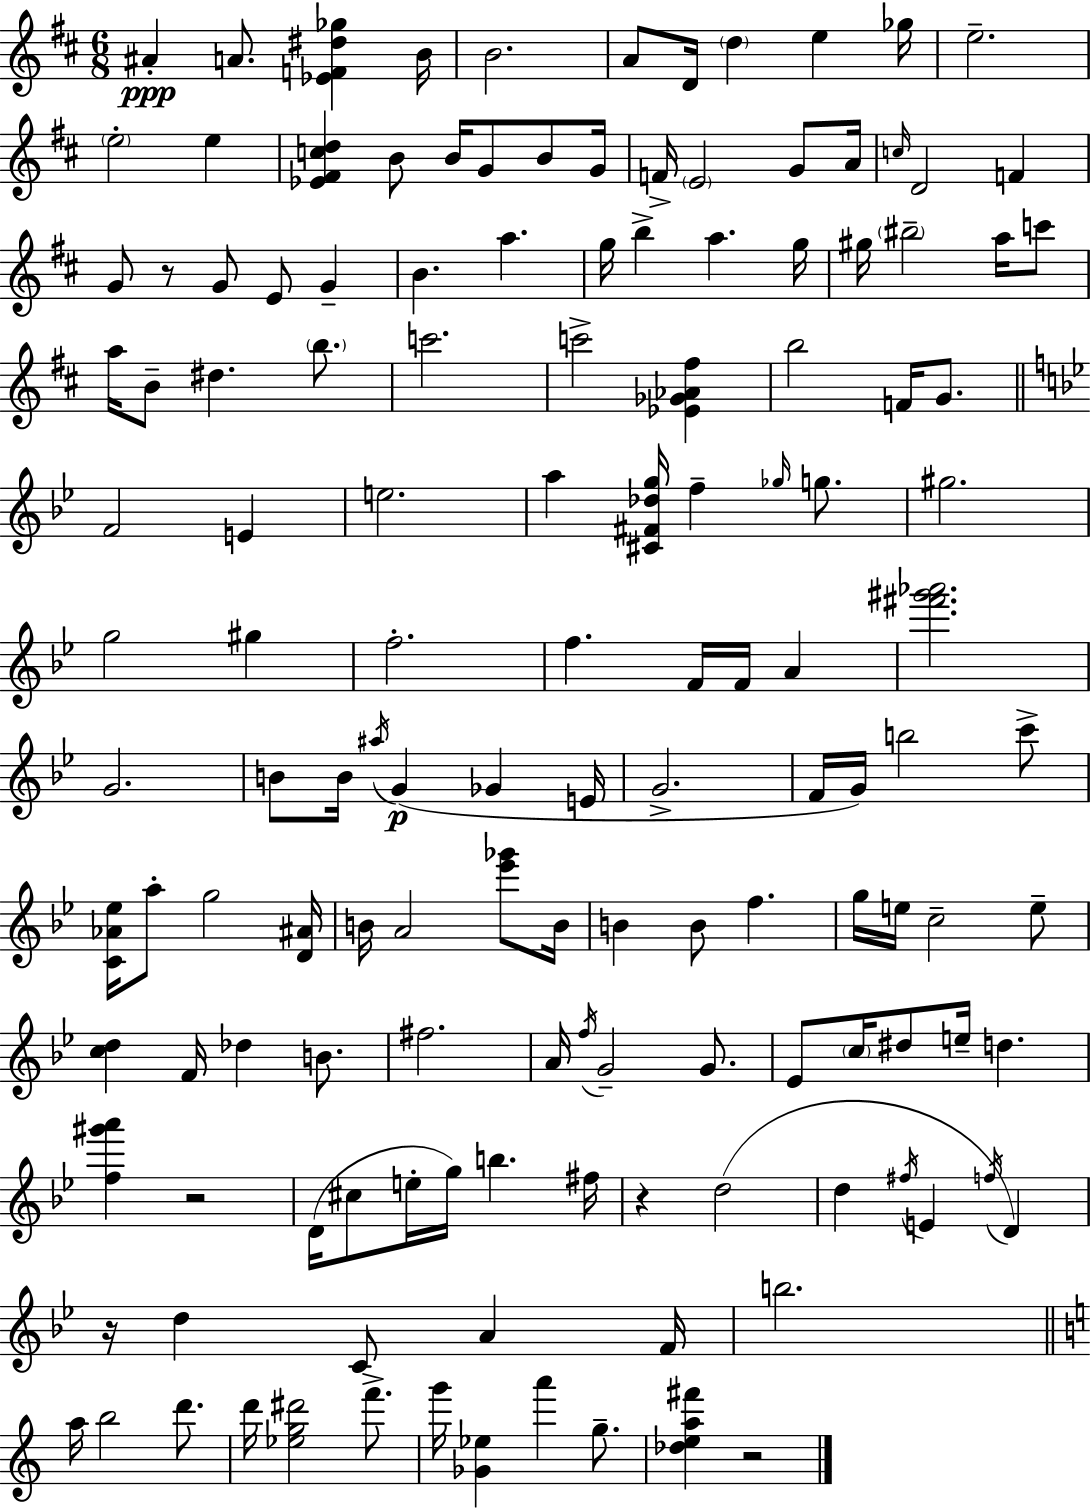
{
  \clef treble
  \numericTimeSignature
  \time 6/8
  \key d \major
  ais'4-.\ppp a'8. <ees' f' dis'' ges''>4 b'16 | b'2. | a'8 d'16 \parenthesize d''4 e''4 ges''16 | e''2.-- | \break \parenthesize e''2-. e''4 | <ees' fis' c'' d''>4 b'8 b'16 g'8 b'8 g'16 | f'16-> \parenthesize e'2 g'8 a'16 | \grace { c''16 } d'2 f'4 | \break g'8 r8 g'8 e'8 g'4-- | b'4. a''4. | g''16 b''4-> a''4. g''16 | gis''16 \parenthesize bis''2-- a''16 c'''8 | \break a''16 b'8-- dis''4. \parenthesize b''8. | c'''2. | c'''2-> <ees' ges' aes' fis''>4 | b''2 f'16 g'8. | \break \bar "||" \break \key g \minor f'2 e'4 | e''2. | a''4 <cis' fis' des'' g''>16 f''4-- \grace { ges''16 } g''8. | gis''2. | \break g''2 gis''4 | f''2.-. | f''4. f'16 f'16 a'4 | <fis''' gis''' aes'''>2. | \break g'2. | b'8 b'16 \acciaccatura { ais''16 }\p g'4( ges'4 e'16 | g'2.-> | f'16 g'16) b''2 c'''8-> | \break <c' aes' ees''>16 a''8-. g''2 <d' ais'>16 | b'16 a'2 <ees''' ges'''>8 b'16 | b'4 b'8 f''4. | g''16 e''16 c''2-- e''8-- | \break <c'' d''>4 f'16 des''4 b'8. | fis''2. | a'16 \acciaccatura { f''16 } g'2-- g'8. | ees'8 \parenthesize c''16 dis''8 e''16-- d''4. | \break <f'' gis''' a'''>4 r2 | d'16( cis''8 e''16-. g''16) b''4. fis''16 | r4 d''2( | d''4 \acciaccatura { fis''16 } e'4 \acciaccatura { f''16 } d'4) | \break r16 d''4 c'8 a'4 f'16 | b''2. | \bar "||" \break \key c \major a''16 b''2 d'''8. | d'''16 <ees'' g'' dis'''>2 f'''8.-> | g'''16 <ges' ees''>4 a'''4 g''8.-- | <des'' e'' a'' fis'''>4 r2 | \break \bar "|."
}